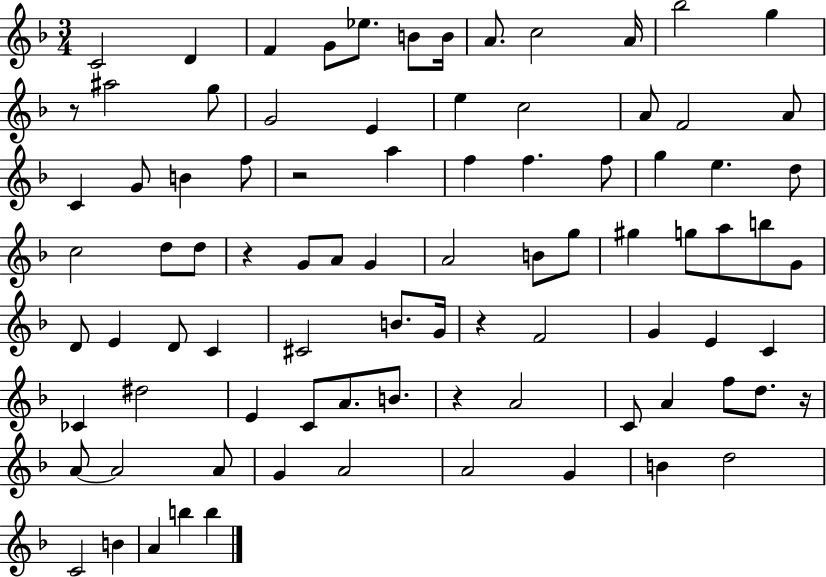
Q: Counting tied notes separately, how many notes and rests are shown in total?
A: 88